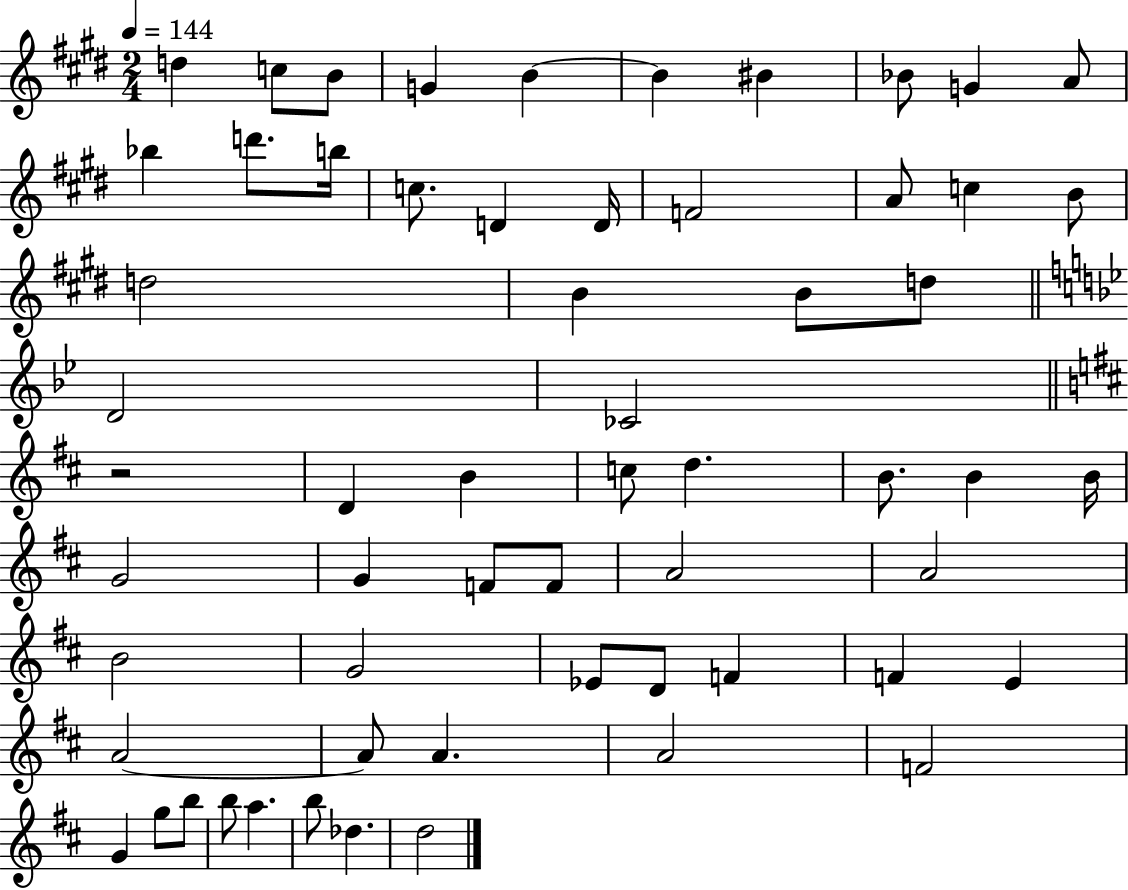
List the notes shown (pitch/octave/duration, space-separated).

D5/q C5/e B4/e G4/q B4/q B4/q B#4/q Bb4/e G4/q A4/e Bb5/q D6/e. B5/s C5/e. D4/q D4/s F4/h A4/e C5/q B4/e D5/h B4/q B4/e D5/e D4/h Cb4/h R/h D4/q B4/q C5/e D5/q. B4/e. B4/q B4/s G4/h G4/q F4/e F4/e A4/h A4/h B4/h G4/h Eb4/e D4/e F4/q F4/q E4/q A4/h A4/e A4/q. A4/h F4/h G4/q G5/e B5/e B5/e A5/q. B5/e Db5/q. D5/h